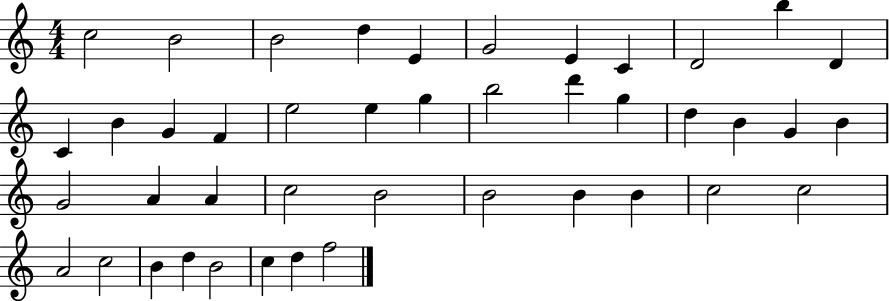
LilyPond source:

{
  \clef treble
  \numericTimeSignature
  \time 4/4
  \key c \major
  c''2 b'2 | b'2 d''4 e'4 | g'2 e'4 c'4 | d'2 b''4 d'4 | \break c'4 b'4 g'4 f'4 | e''2 e''4 g''4 | b''2 d'''4 g''4 | d''4 b'4 g'4 b'4 | \break g'2 a'4 a'4 | c''2 b'2 | b'2 b'4 b'4 | c''2 c''2 | \break a'2 c''2 | b'4 d''4 b'2 | c''4 d''4 f''2 | \bar "|."
}